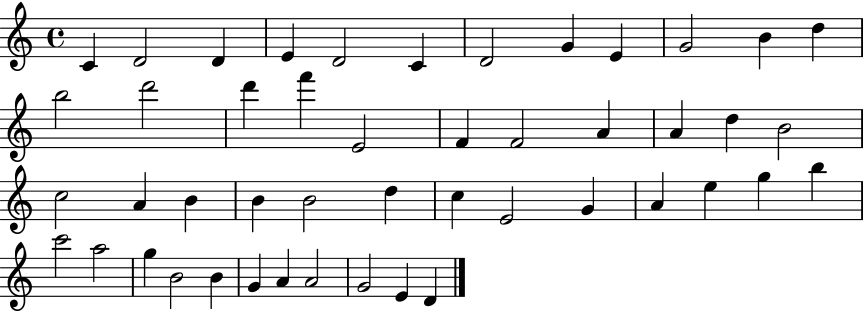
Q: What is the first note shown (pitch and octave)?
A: C4